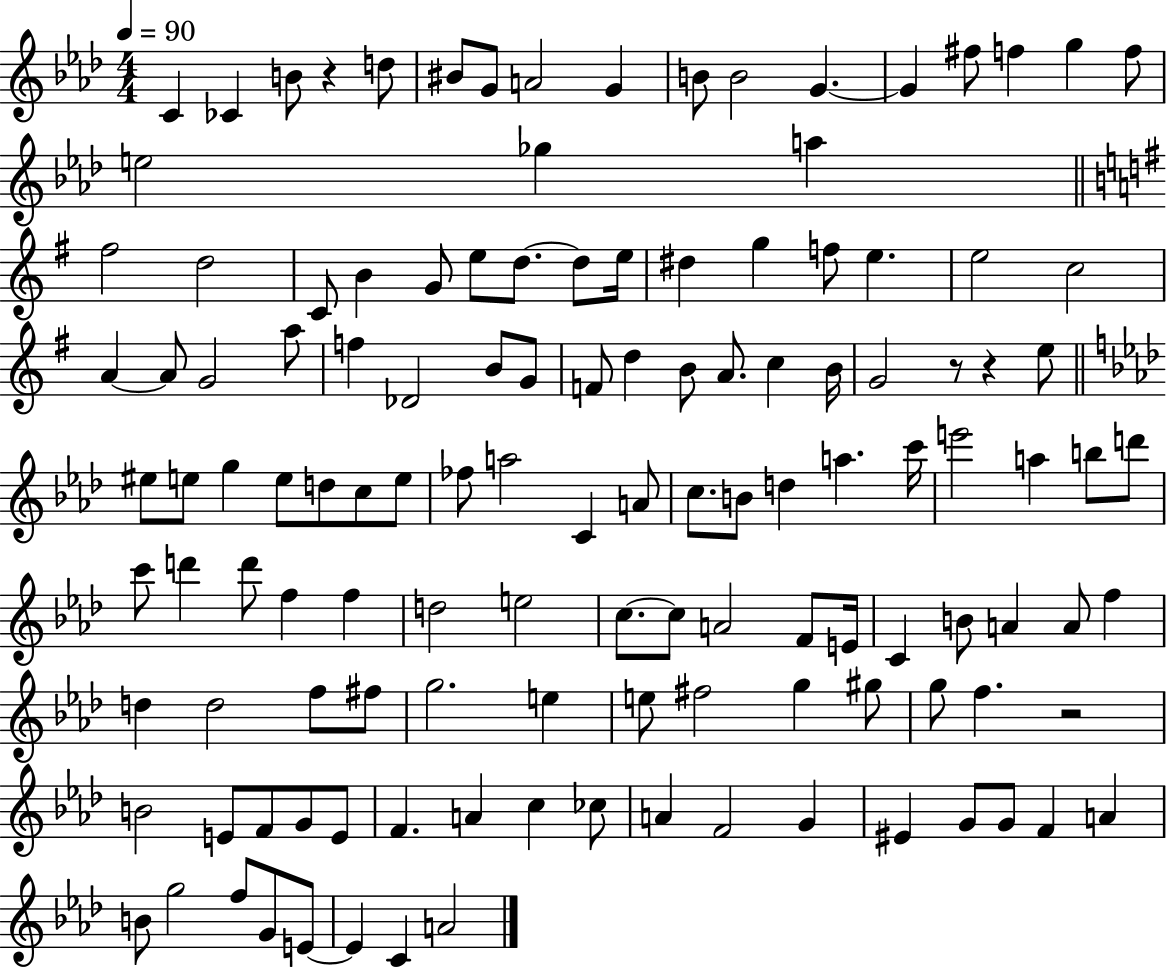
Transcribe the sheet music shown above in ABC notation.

X:1
T:
M:4/4
L:1/8
Q:1/4=90
K:Ab
C2 _C2 =B z2 =d | ^B G =A4 G2 | =B =B4 G3- | G2 ^f =f2 g2 =f |
=e4 _g2 =a2 ||
K:G
f4 d4 | C B2 G e d3/2- d e/2 | ^d2 g2 =f e3 | e4 c4 |
A2- A G4 a | =f2 _D4 B G | =F d2 B A3/2 c2 B/2 | G4 z z2 e ||
K:Fm
^e =e g2 =e =d c =e | _f =a4 C2 =A | c3/2 =B =d2 =a3 c'/2 | =e'4 =a2 =b =d' |
c' =d'2 =d' f2 f2 | =d4 =e4 | c3/2- c =A4 F =E/2 | C2 =B =A2 =A f2 |
=d2 =d4 f ^f | g6 =e2 | =e ^f4 g2 ^g | g f3 z4 |
=B4 =E F G =E | F3 =A2 c2 _c | =A2 F4 G2 | ^E2 G G F2 =A2 |
=B g4 f G =E- | =E2 C2 =A4 |]